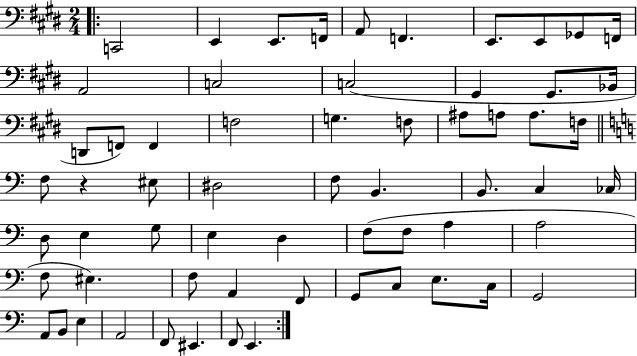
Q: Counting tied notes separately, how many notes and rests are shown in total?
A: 62